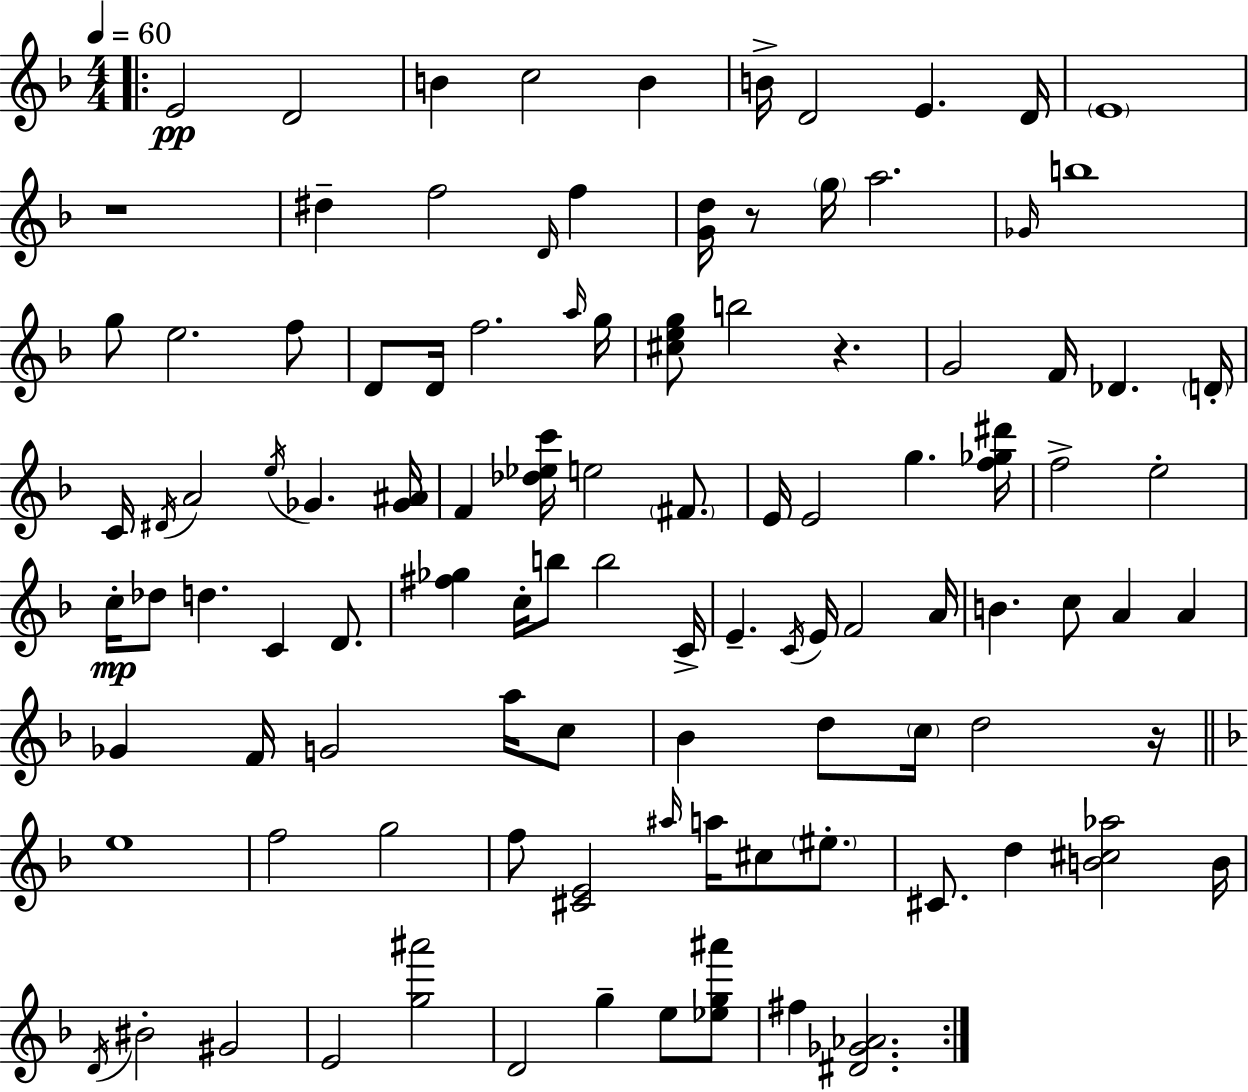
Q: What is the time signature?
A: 4/4